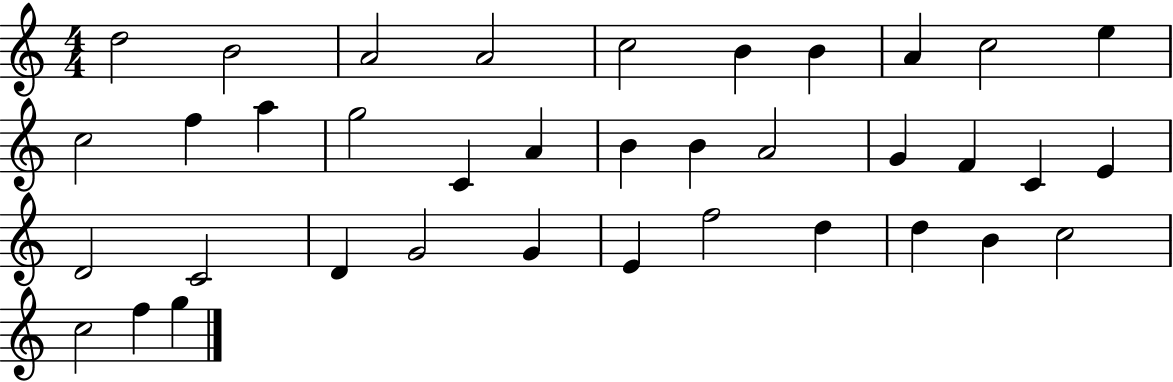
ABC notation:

X:1
T:
M:4/4
L:1/8
K:C
d4 B4 | A4 A4 | c4 B2 B2 | A2 c4 e2 |
c4 f2 a2 | g4 C2 A2 | B2 B2 A4 | G2 F2 C2 E2 |
D4 C4 | D2 G4 G2 | E2 f4 d2 | d2 B2 c4 |
c4 f2 g2 |]